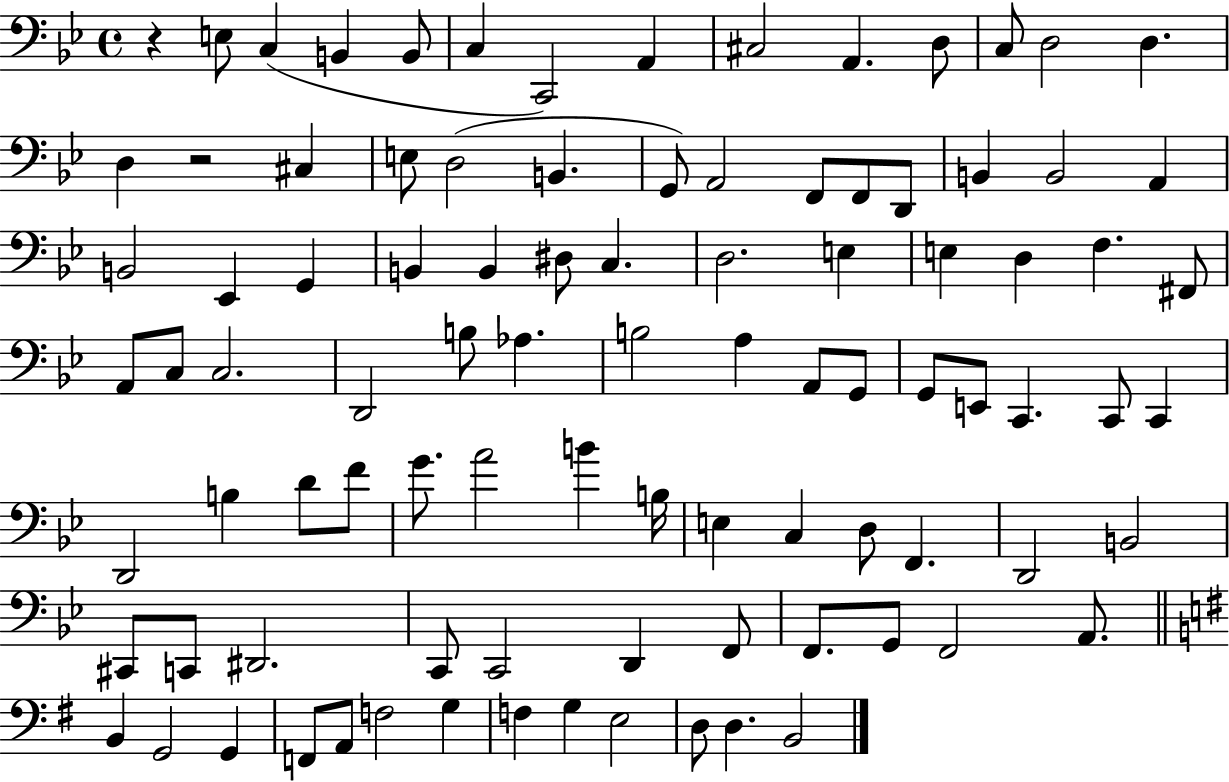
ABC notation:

X:1
T:
M:C
L:1/8
K:Bb clef=bass
z2 =E, (C,2 =B,,2 =B,, | C,2 C,,4) A,,2 | ^C,4 A,,3 D, | C, D,4 D,3 |
D,2 z4 ^C,2 | =E, (D,4 =B,,3 | G,,) A,,4 F,, F,, D,, | =B,,2 =B,,4 A,,2 |
=B,,4 E,,2 G,,2 | =B,,2 =B,,2 ^D, C,3 | D,6 =E,2 | =E,2 D,2 F,3 ^F,, |
A,, C, C,6 | D,,4 =B, _A,3 | =B,4 A,2 A,, G,, | G,, =E,, C,,3 C,, C,,2 |
D,,4 =B,2 D F | G3/2 A4 =B2 =B,/2 | =E,2 C,2 D, F,,3 | D,,4 =B,,4 |
^C,, =C,, ^D,,6 | C,, C,,4 D,,2 F,, | F,,3/2 G,, F,,4 A,,3/2 ||
K:Em clef=bass
B,,2 G,,4 G,,2 | =F,, A,, =F,4 G,2 | =F,2 G,2 E,4 | D, D,3 B,,4 |]